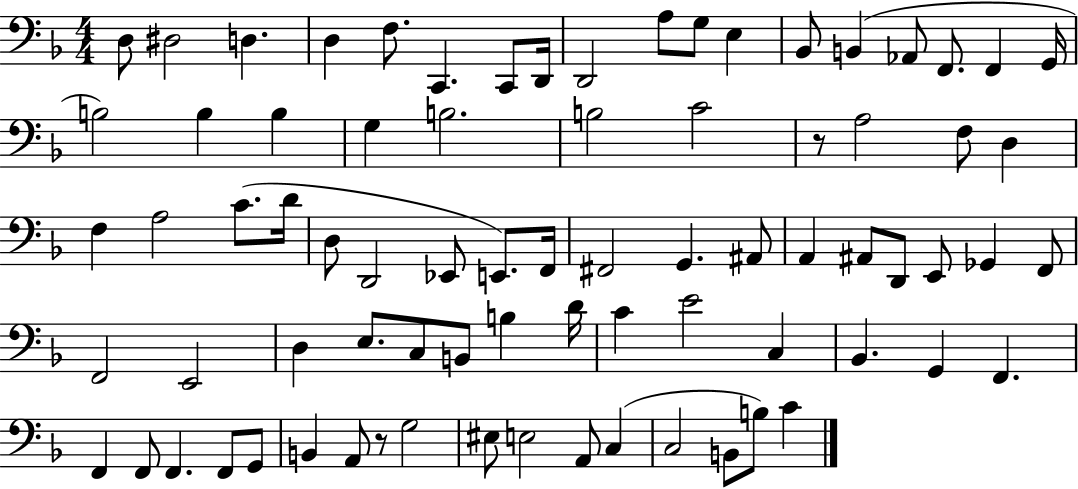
{
  \clef bass
  \numericTimeSignature
  \time 4/4
  \key f \major
  d8 dis2 d4. | d4 f8. c,4. c,8 d,16 | d,2 a8 g8 e4 | bes,8 b,4( aes,8 f,8. f,4 g,16 | \break b2) b4 b4 | g4 b2. | b2 c'2 | r8 a2 f8 d4 | \break f4 a2 c'8.( d'16 | d8 d,2 ees,8 e,8.) f,16 | fis,2 g,4. ais,8 | a,4 ais,8 d,8 e,8 ges,4 f,8 | \break f,2 e,2 | d4 e8. c8 b,8 b4 d'16 | c'4 e'2 c4 | bes,4. g,4 f,4. | \break f,4 f,8 f,4. f,8 g,8 | b,4 a,8 r8 g2 | eis8 e2 a,8 c4( | c2 b,8 b8) c'4 | \break \bar "|."
}